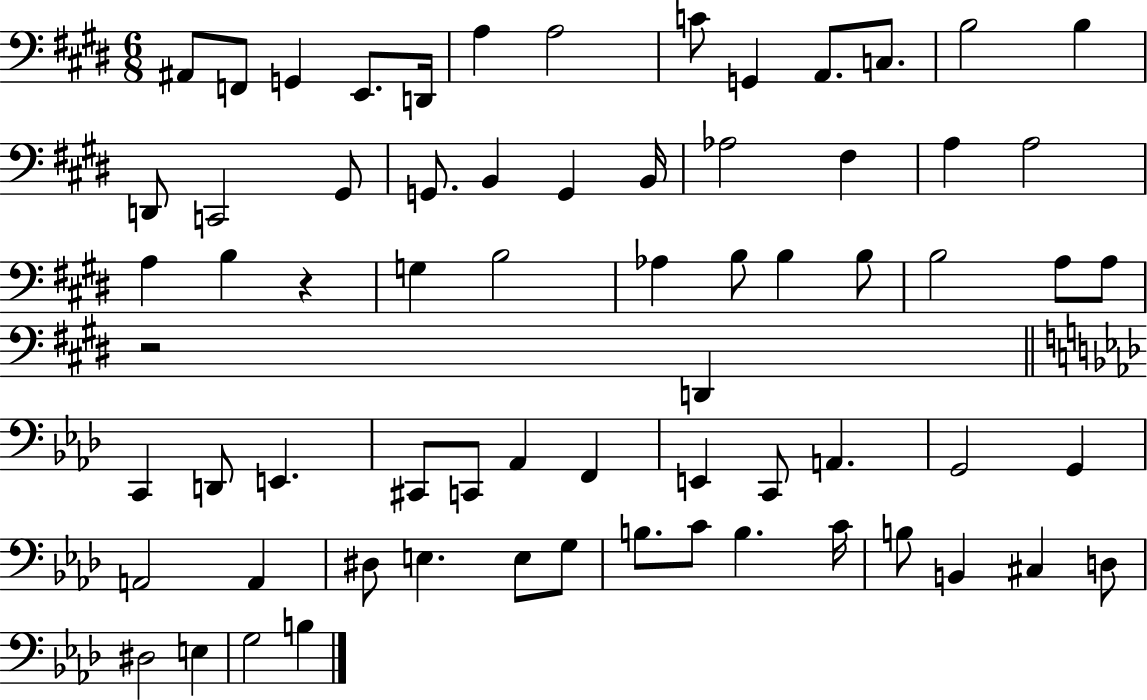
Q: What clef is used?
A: bass